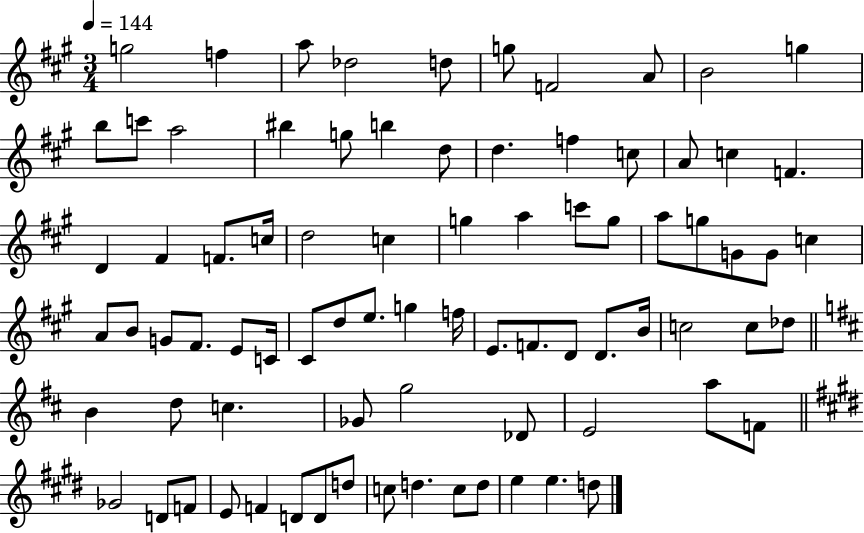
G5/h F5/q A5/e Db5/h D5/e G5/e F4/h A4/e B4/h G5/q B5/e C6/e A5/h B#5/q G5/e B5/q D5/e D5/q. F5/q C5/e A4/e C5/q F4/q. D4/q F#4/q F4/e. C5/s D5/h C5/q G5/q A5/q C6/e G5/e A5/e G5/e G4/e G4/e C5/q A4/e B4/e G4/e F#4/e. E4/e C4/s C#4/e D5/e E5/e. G5/q F5/s E4/e. F4/e. D4/e D4/e. B4/s C5/h C5/e Db5/e B4/q D5/e C5/q. Gb4/e G5/h Db4/e E4/h A5/e F4/e Gb4/h D4/e F4/e E4/e F4/q D4/e D4/e D5/e C5/e D5/q. C5/e D5/e E5/q E5/q. D5/e